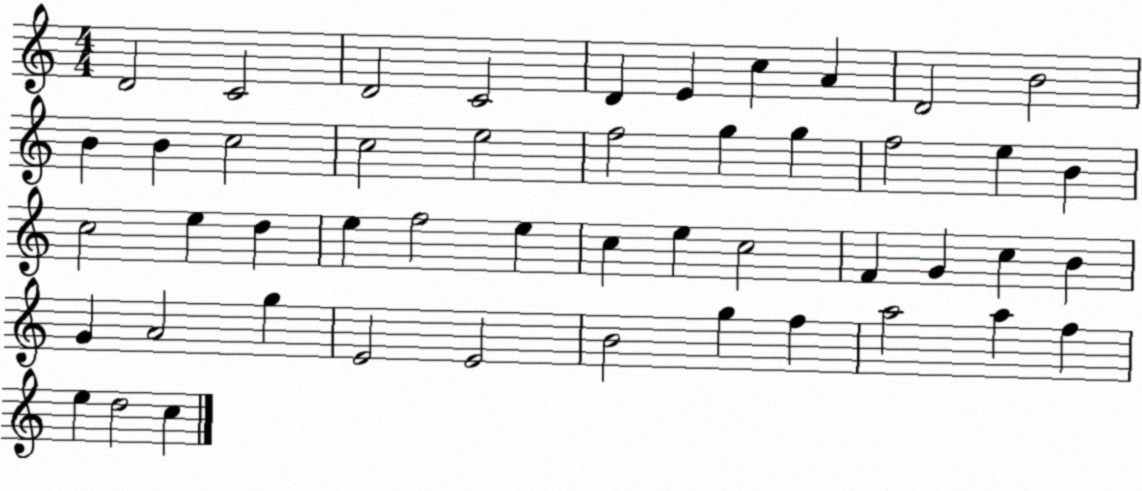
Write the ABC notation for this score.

X:1
T:
M:4/4
L:1/8
K:C
D4 C4 | D4 C4 | D2 E2 c2 A2 | D4 B4 |
B2 B2 c4 | c4 e4 | f4 g2 g2 | f4 e2 B2 |
c4 e2 d2 | e2 f4 e2 | c2 e2 c4 | F2 G2 c2 B2 |
G2 A4 g2 | E4 E4 | B4 g2 f2 | a4 a2 f2 |
e2 d4 c2 |]